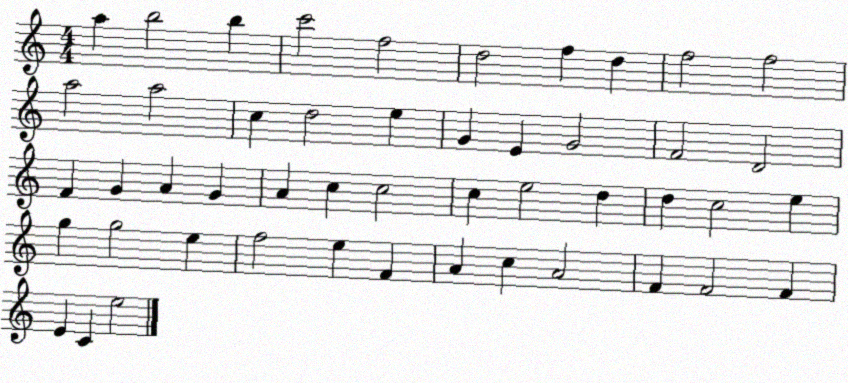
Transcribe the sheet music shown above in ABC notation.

X:1
T:
M:4/4
L:1/8
K:C
a2 b4 b2 | c'4 f4 | d4 f2 d2 | f4 f4 |
a4 a4 | c2 d4 e2 | G2 E2 G4 | F4 D4 |
F2 G2 A2 G2 | A2 c2 c4 | c2 e4 d2 | d2 c4 e2 |
g2 g4 e2 | f4 e2 F2 | A2 c2 A4 | F2 F4 F2 |
E2 C2 e4 |]